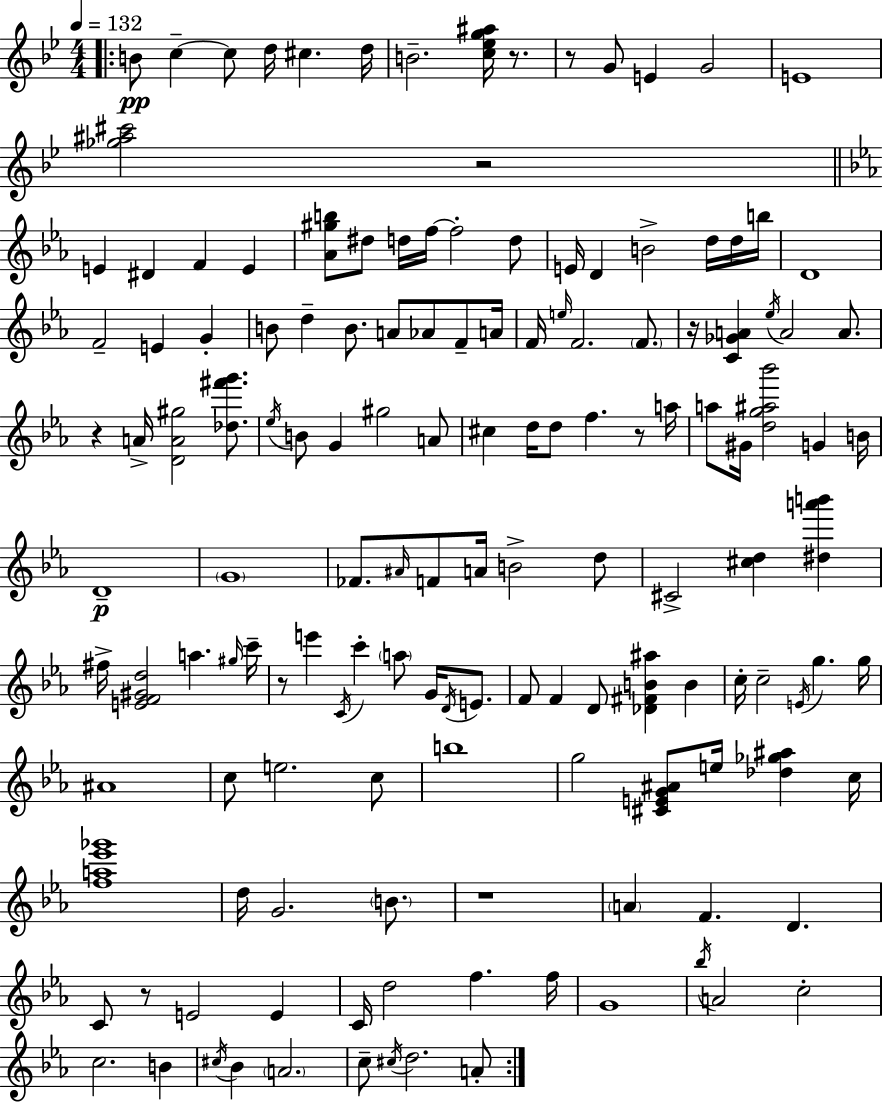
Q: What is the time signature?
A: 4/4